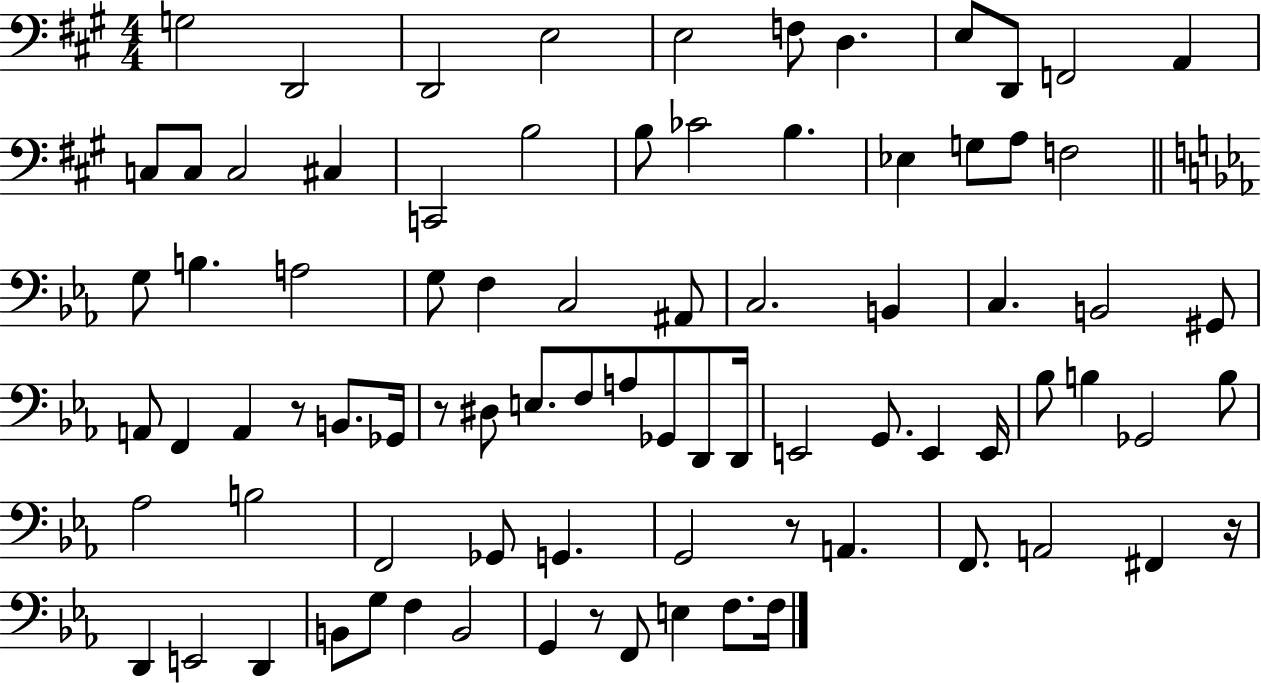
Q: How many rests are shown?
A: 5